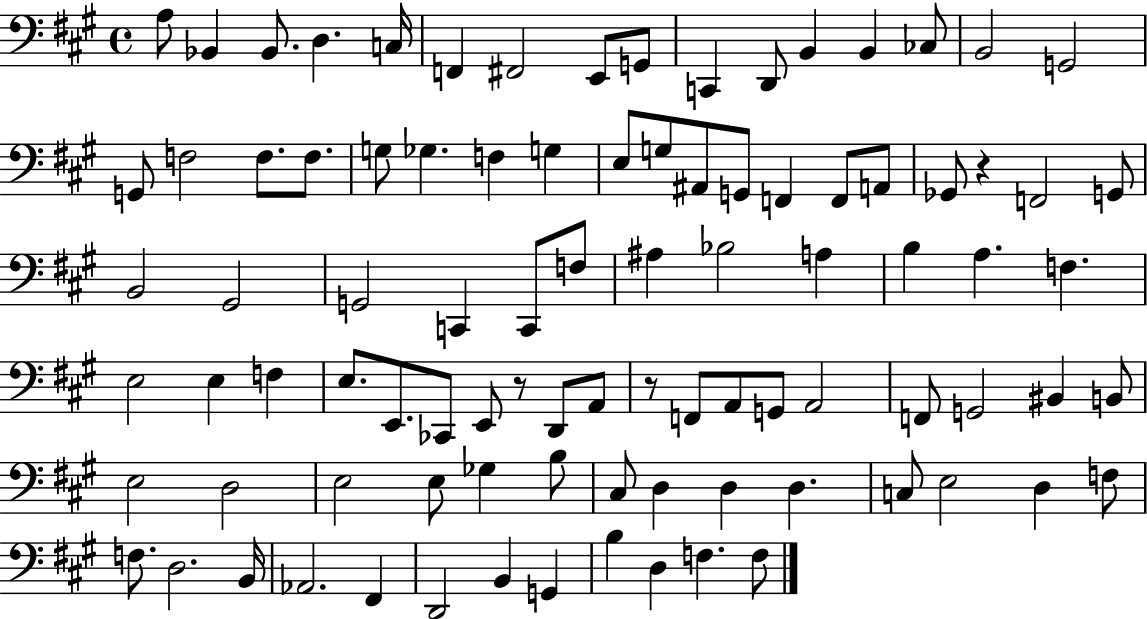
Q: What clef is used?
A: bass